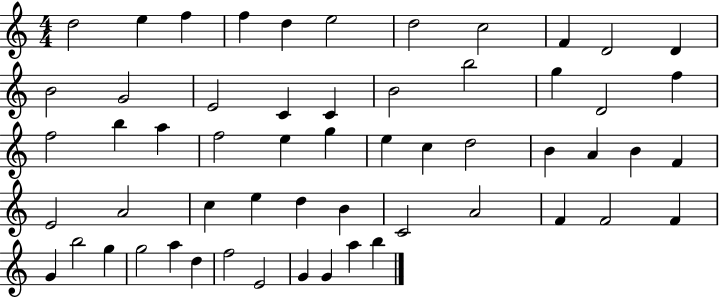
X:1
T:
M:4/4
L:1/8
K:C
d4 e2 f2 | f2 d2 e4 | d4 c4 | F2 D4 D2 |
B4 G4 | E4 C2 C2 | B4 b4 | g2 D4 f2 |
f4 b2 a2 | f4 e2 g2 | e2 c2 d4 | B2 A2 B2 F2 |
E4 A4 | c2 e2 d2 B2 | C4 A4 | F2 F4 F2 |
G2 b4 g2 | g4 a2 d2 | f4 E4 | G2 G2 a2 b2 |]